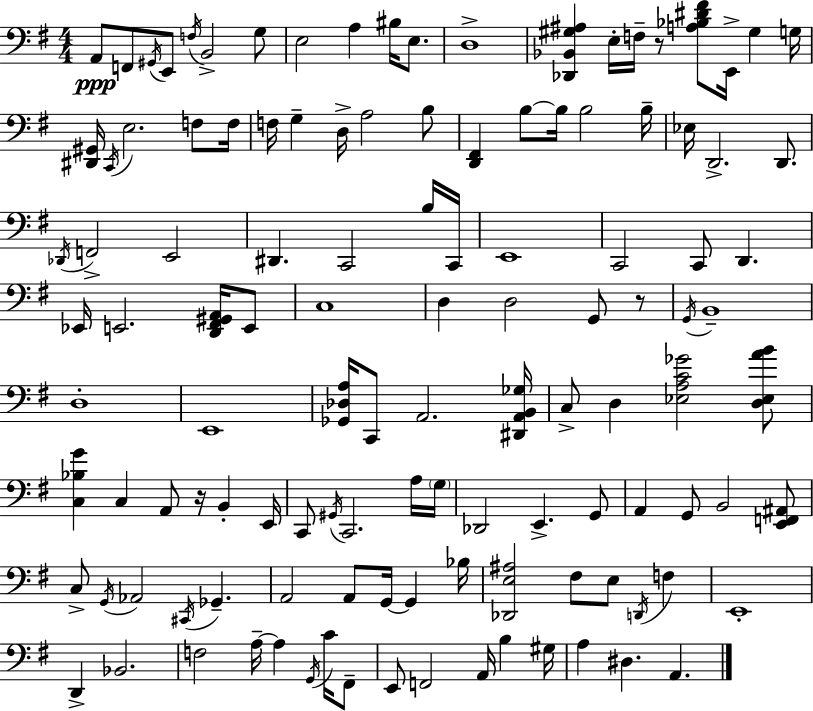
A2/e F2/e {G#2/s} E2/e {F3/s} B2/h G3/e E3/h A3/q B#3/s E3/e. D3/w [Db2,Bb2,G#3,A#3]/q E3/s F3/s R/e [A3,Bb3,D#4,F#4]/e E2/s G#3/q G3/s [D#2,G#2]/s {C2/s} E3/h. F3/e F3/s F3/s G3/q D3/s A3/h B3/e [D2,F#2]/q B3/e B3/s B3/h B3/s Eb3/s D2/h. D2/e. {Db2/s} F2/h E2/h D#2/q. C2/h B3/s C2/s E2/w C2/h C2/e D2/q. Eb2/s E2/h. [D2,F#2,G#2,A2]/s E2/e C3/w D3/q D3/h G2/e R/e {G2/s} B2/w D3/w E2/w [Gb2,Db3,A3]/s C2/e A2/h. [D#2,A2,B2,Gb3]/s C3/e D3/q [Eb3,A3,C4,Gb4]/h [D3,Eb3,A4,B4]/e [C3,Bb3,G4]/q C3/q A2/e R/s B2/q E2/s C2/e {G#2/s} C2/h. A3/s G3/s Db2/h E2/q. G2/e A2/q G2/e B2/h [E2,F2,A#2]/e C3/e {G2/s} Ab2/h {C#2/s} Gb2/q. A2/h A2/e G2/s G2/q Bb3/s [Db2,E3,A#3]/h F#3/e E3/e {D2/s} F3/q E2/w D2/q Bb2/h. F3/h A3/s A3/q {G2/s} C4/s F#2/e E2/e F2/h A2/s B3/q G#3/s A3/q D#3/q. A2/q.